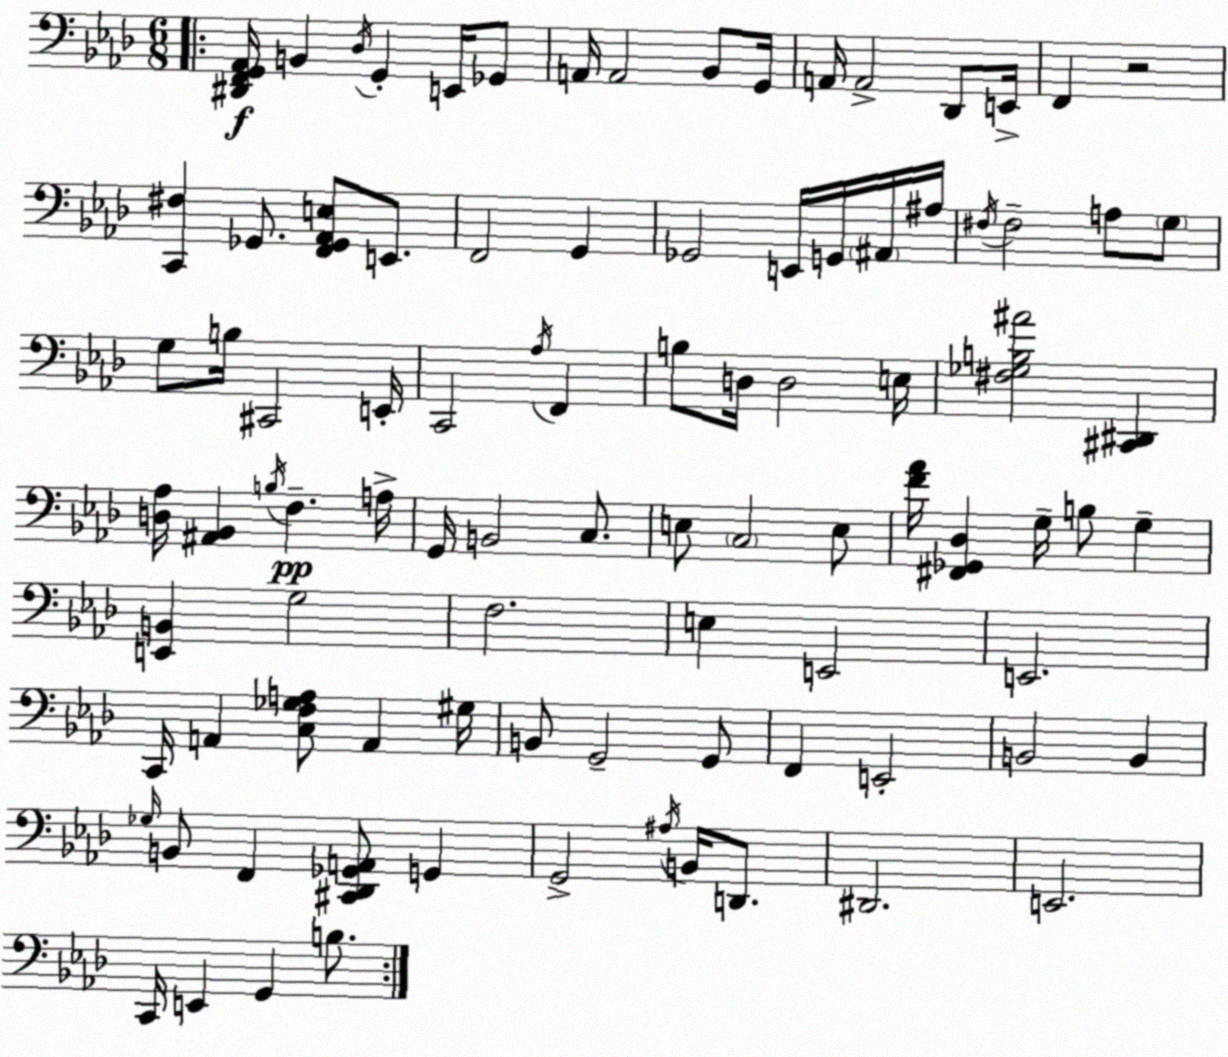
X:1
T:
M:6/8
L:1/8
K:Fm clef=bass
|: !f![^D,,F,,G,,A,,]/2 =B,,2 {/_D,/2} .G,,2 =E,,/2 _G,, | =A,,/2 =A,,4 B,, G,,/2 | =A,,/2 !accent!=A,,4 D,, !accent!=E,,/2 | F,,2 z4 |
[C,,^F,]2 _G,,3/2 [=F,,_G,,A,,=E,] =E,,3/2 | F,,4 G,,2 | _G,,4 =E,,/2 =G,,/2 ^A,,/2 ^A,/2 | {/^F,/2} !tenuto!^F,4 =A, G, |
G, =B,/2 ^C,,4 .=E,,/2 | C,,4 {/A,/2} F,,2 | =B, =D,/2 =D,4 =E,/2 | [^F,_G,=B,^A]4 [^C,,^D,,]2 |
[=D,A,]/2 [^A,,B,,]2 {/=B,/2} !pp!!tenuto!F,3 !accent!=A,/2 | G,,/2 =B,,4 C,3/2 | =E, C,4 =E, | [FA]/2 [^F,,_G,,D,]2 !tenuto!=G,/2 =B, !tenuto!=G,2 |
[=E,,=B,,]2 G,4 | F,6 | =E,2 =E,,4 | =E,,6 |
C,,/2 =A,,2 [C,F,_G,=A,] =A,,2 ^G,/2 | =B,, !tenuto!G,,4 G,, | F,,2 .=E,,4 | =B,,4 =B,,2 |
{_G,/2} =B,, F,,2 [^C,,D,,_G,,=A,,] =G,,2 | !accent!G,,4 {/^A,/2} =B,,/2 =D,,3/2 | ^D,,6 | =E,,6 |
C,,/2 =E,,2 G,,2 =B,3/2 :|